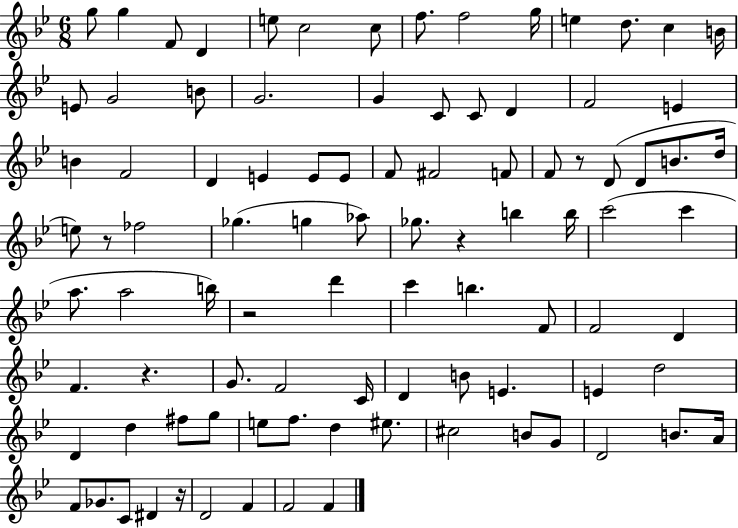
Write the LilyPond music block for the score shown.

{
  \clef treble
  \numericTimeSignature
  \time 6/8
  \key bes \major
  g''8 g''4 f'8 d'4 | e''8 c''2 c''8 | f''8. f''2 g''16 | e''4 d''8. c''4 b'16 | \break e'8 g'2 b'8 | g'2. | g'4 c'8 c'8 d'4 | f'2 e'4 | \break b'4 f'2 | d'4 e'4 e'8 e'8 | f'8 fis'2 f'8 | f'8 r8 d'8( d'8 b'8. d''16 | \break e''8) r8 fes''2 | ges''4.( g''4 aes''8) | ges''8. r4 b''4 b''16 | c'''2( c'''4 | \break a''8. a''2 b''16) | r2 d'''4 | c'''4 b''4. f'8 | f'2 d'4 | \break f'4. r4. | g'8. f'2 c'16 | d'4 b'8 e'4. | e'4 d''2 | \break d'4 d''4 fis''8 g''8 | e''8 f''8. d''4 eis''8. | cis''2 b'8 g'8 | d'2 b'8. a'16 | \break f'8 ges'8. c'8 dis'4 r16 | d'2 f'4 | f'2 f'4 | \bar "|."
}